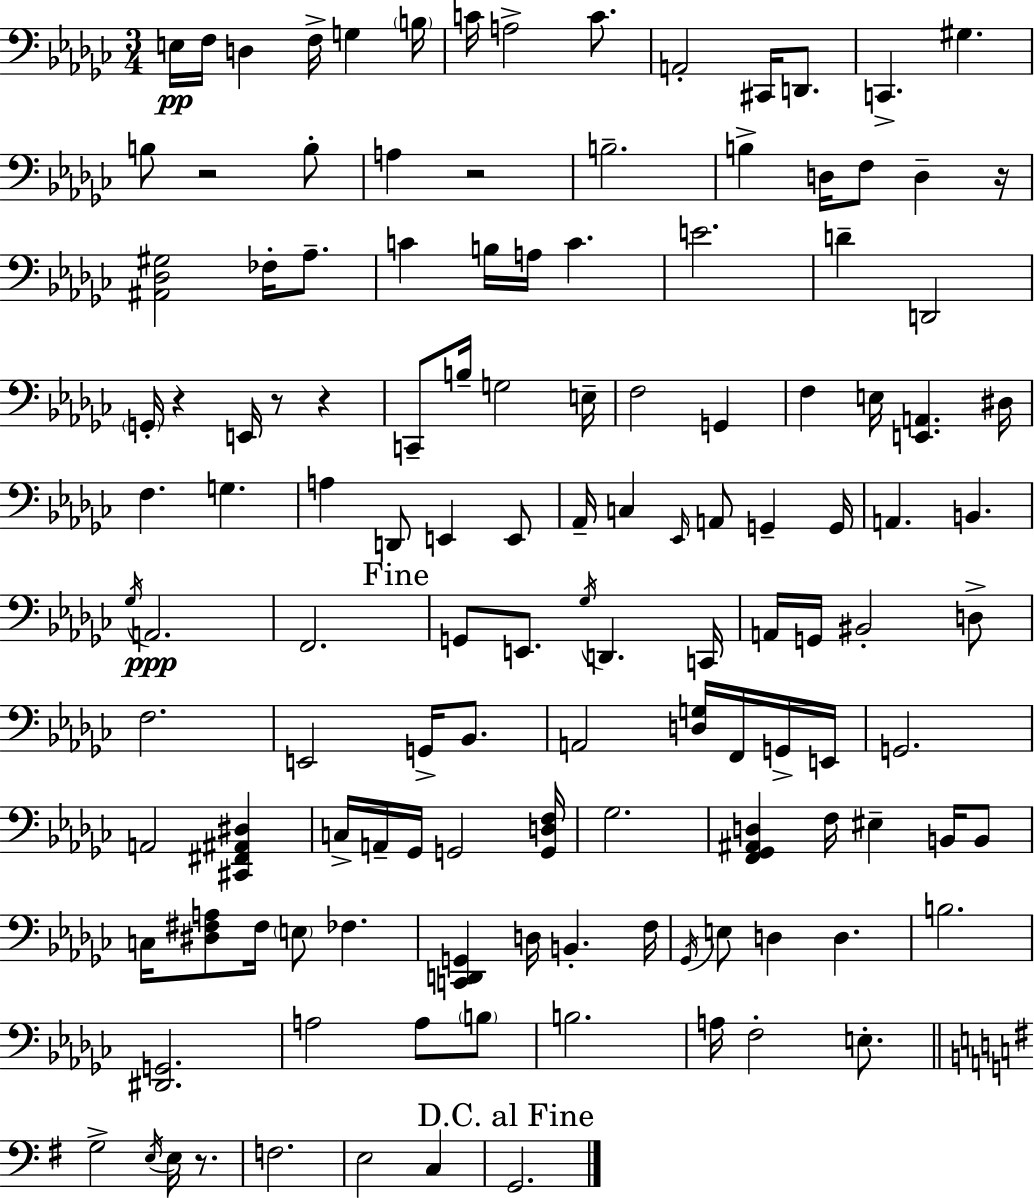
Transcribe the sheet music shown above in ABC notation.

X:1
T:
M:3/4
L:1/8
K:Ebm clef=bass
!pp!=E,/2 F,/2 =D,2 !accent!F,/2 =G,2 =B,/2 | =C/2 !accent!=A,4 =C3/2 | .=A,,4 ^C,,/2 =D,,3/2 | !accent!=C,,3 ^G,3 |
=B, z4 .=B, | =A,2 z4 | !tenuto!=B,6 | !accent!=B,2 =D,/2 F, !tenuto!=D,2 z/2 |
[^A,,D,^G,]4 ._F,/2 !tenuto!_A,3/2 | =C2 =B,/2 =A,/2 =C3 | =E6 | !tenuto!=D2 =D,,4 |
.=G,,/2 z2 =E,,/2 z z2 | !tenuto!=C,, !tenuto!=B,/2 =G,4 !tenuto!=E,/2 | F,4 =G,,2 | F,2 =E,/2 [=E,,=A,,]3 ^D,/2 |
F,3 =G,3 | =A,2 =D,, =E,,2 =E,, | !tenuto!A,,/2 =C,2 {E,,/2} =A,, !tenuto!=G,,2 =G,,/2 | =A,,3 =B,,3 |
{/G,/2} !ppp!=A,,6 | F,,6 "^Fine"| =G,, =E,,3/2 {/_G,/2} =D,,3 =C,,/2 | =A,,/2 =G,,/2 .^B,,4 !accent!=D, |
F,6 | =E,,4 !accent!=G,,/2 B,,3/2 | =A,,4 [=D,=G,]/2 F,,/2 !accent!=G,,/2 =E,,/2 | =G,,6 |
=A,,4 [^C,,^F,,^A,,^D,]2 | !accent!=C,/2 !tenuto!=A,,/2 G,,/2 =G,,4 [=G,,=D,F,]/2 | G,6 | [F,,G,,^A,,=D,]2 F,/2 !tenuto!^E,2 =B,,/2 =B,, |
=C,/2 [^D,^F,=A,] ^F,/2 =E, _F,3 | [=C,,=D,,=G,,]2 =D,/2 .=B,,3 F,/2 | {/G,,/2} =E, =D,2 =D,3 | =B,6 |
[^D,,=G,,]6 | =A,4 =A, =B, | =B,6 | =A,/2 .F,4 .=E,3/2 ||
K:Em clef=bass
!accent!G,4 {/E,/2} E,/2 z3/2 | =F,6 | E,4 C,2 | G,,6 "^D.C. al Fine"|]